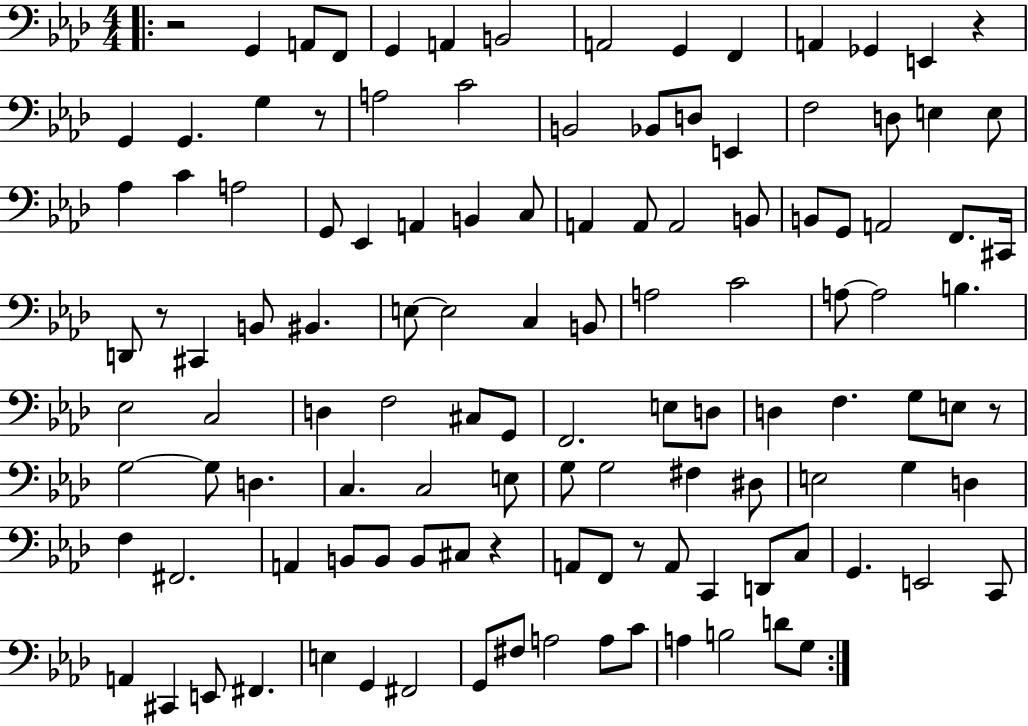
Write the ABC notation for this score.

X:1
T:
M:4/4
L:1/8
K:Ab clef=bass
|: z4 G,,2 =A,, F,, | G,,2 =A,,2 =B,,4 | =A,,4 G,,2 F,,2 | =A,,2 _G,,2 =E,,2 z2 |
G,,2 G,,3 G,2 z | =A,4 C4 | =B,,4 _B,, =D, =E,,2 | F,4 =D, =E,2 =E, |
A,2 C2 =A,4 | G,, E,,2 =A,,2 =B,,2 C, | =A,,2 =A,, =A,,4 =B,, | =B,, G,, =A,,4 F,,3/2 ^C,,/2 |
=D,, z ^C,,2 =B,, ^B,,3 | =E,- =E,4 C,2 =B,, | =A,4 C4 | =A,- =A,4 =B,3 |
E,4 C,4 | =D,2 F,4 ^C, G,, | F,,6 =E, =D, | =D,2 F,3 G, =E, z |
G,4- G, =D,3 | C,3 C,4 =E, | G, G,4 ^F,2 ^D, | =E,4 G,2 =D,2 |
F,2 ^F,,6 | =A,,2 =B,, =B,, =B,, ^C, z2 | =A,, F,, z =A,, C,,2 =D,, C, | G,,3 =E,,4 C,, |
=A,,2 ^C,,2 =E,, ^F,,3 | =E,2 G,,2 ^F,,4 | G,, ^F, =A,4 =A, C | =A,2 =B,4 =D G, :|